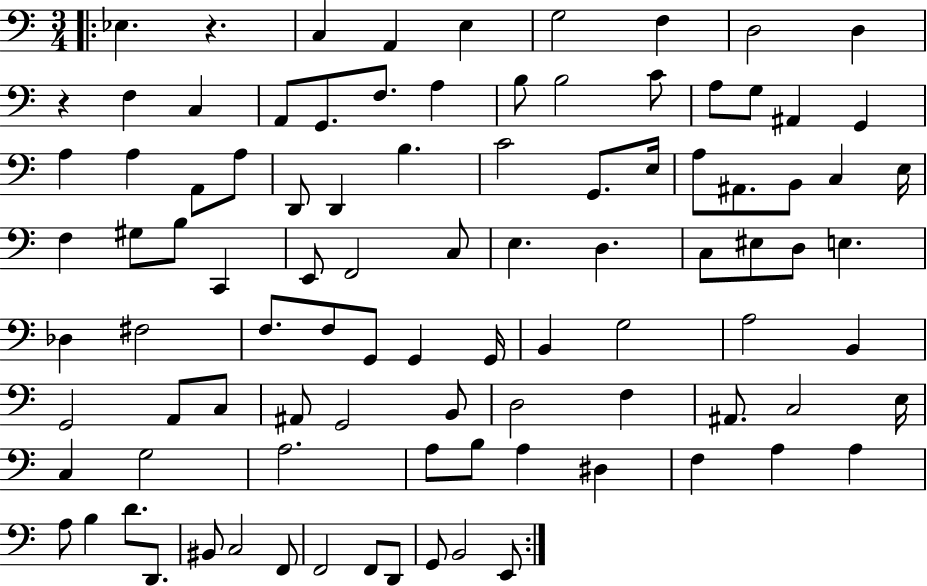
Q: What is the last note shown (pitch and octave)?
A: E2